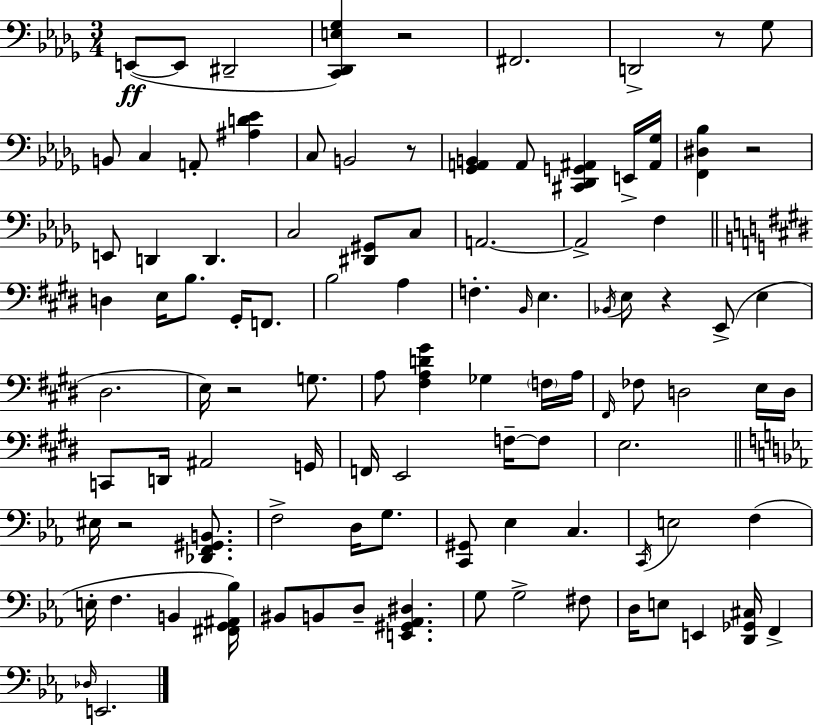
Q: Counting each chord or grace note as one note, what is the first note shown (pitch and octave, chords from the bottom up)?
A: E2